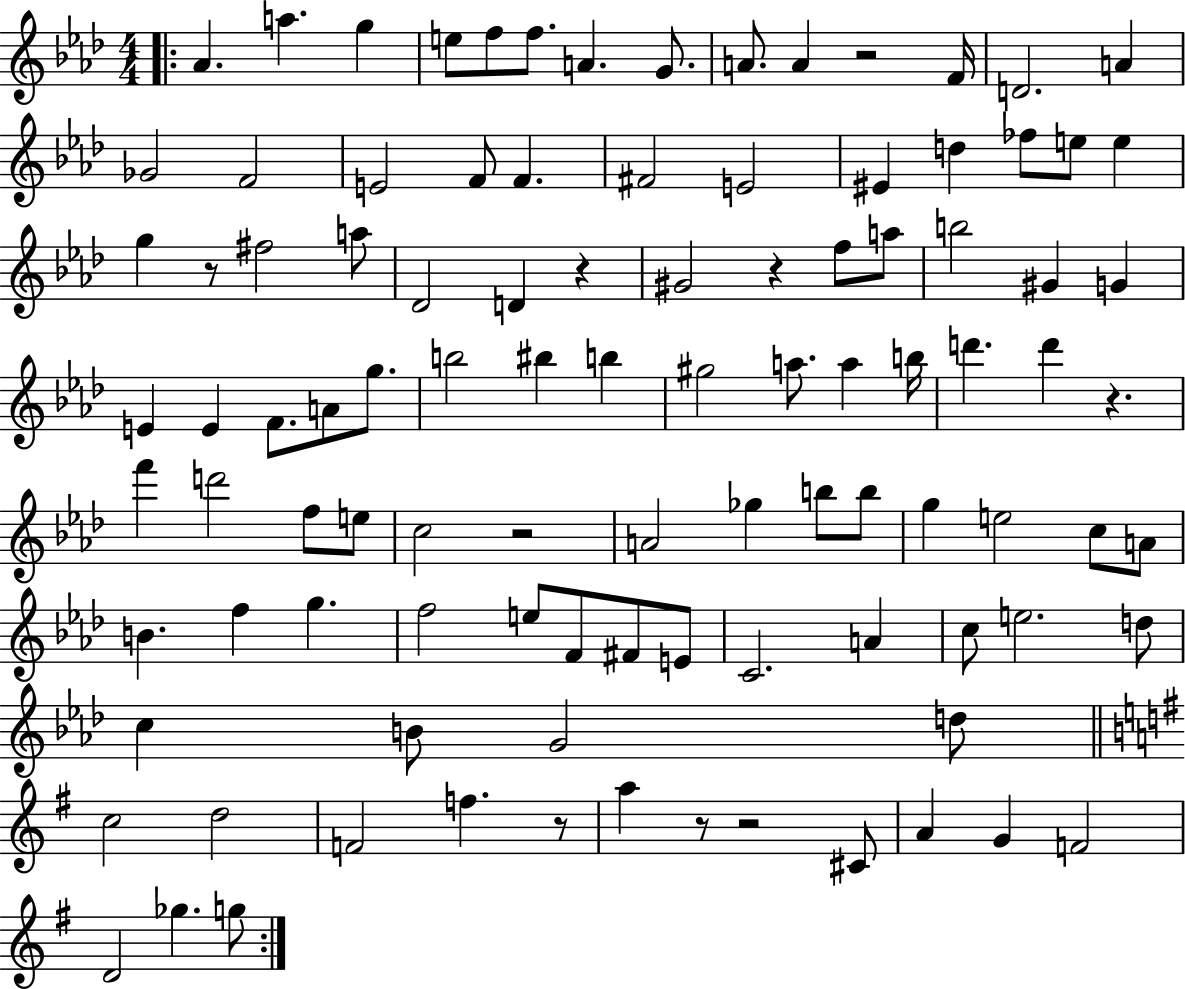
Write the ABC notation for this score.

X:1
T:
M:4/4
L:1/8
K:Ab
|: A3 =a3 g2 | =e f f3/2 =A3 G3/2 | =A3/2 =A2 z4 F/2 | =D6 =A2 |
_G4 F4 | =E4 F F3 | ^F4 =E4 | ^E2 =d2 _f =e =e2 |
g2 z ^f4 =a | D4 =D2 z2 | ^G4 z2 f =a | =b4 ^G2 =G2 |
=E2 =E2 F3/2 =A g3/2 | =b4 ^b2 =b2 | ^g4 =a3/2 =a2 =b/2 | =d'3 =d'2 z3 |
f'2 =d'4 f =e | c4 z4 | =A4 _g2 =b =b | g2 =e4 c =A |
=B3 f2 g3 | f4 =e F ^F =E | C6 =A2 | c =e6 =d |
c2 =B G4 =d ||
K:G
c4 d4 | =F4 =f3 z | a2 z z4 ^C | A2 G2 =F4 |
D4 _g3 =g :|